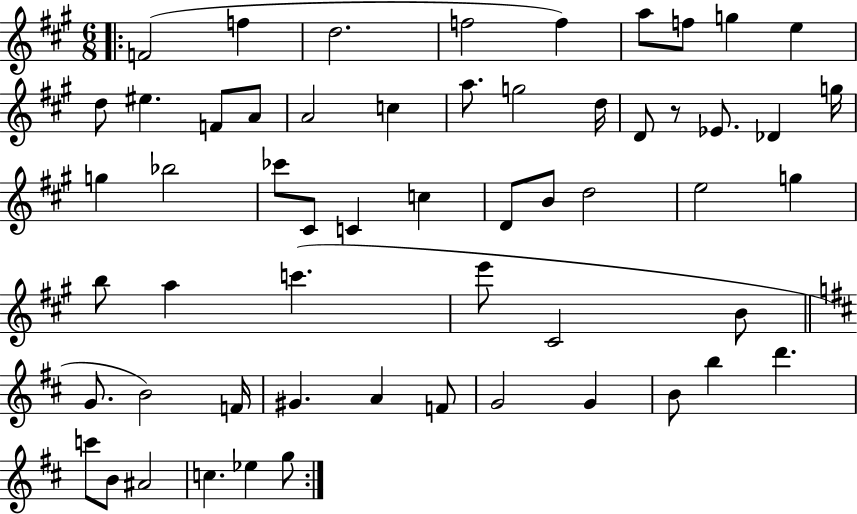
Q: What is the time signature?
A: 6/8